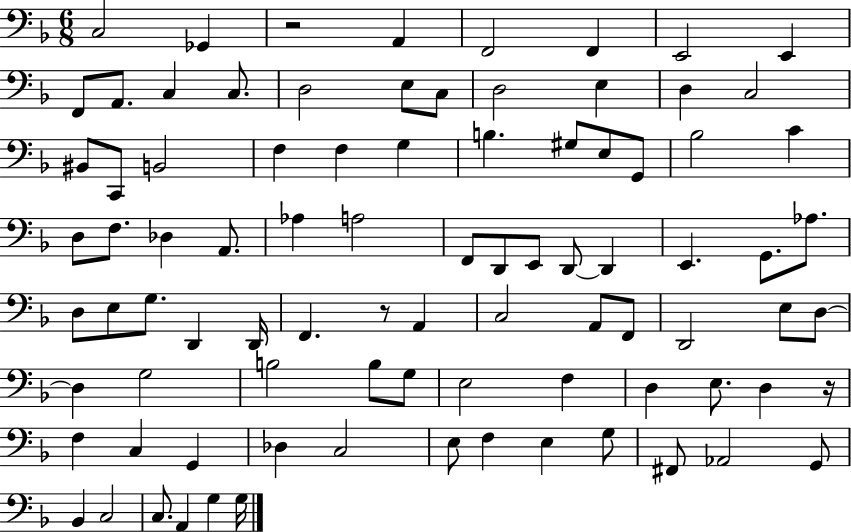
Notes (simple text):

C3/h Gb2/q R/h A2/q F2/h F2/q E2/h E2/q F2/e A2/e. C3/q C3/e. D3/h E3/e C3/e D3/h E3/q D3/q C3/h B#2/e C2/e B2/h F3/q F3/q G3/q B3/q. G#3/e E3/e G2/e Bb3/h C4/q D3/e F3/e. Db3/q A2/e. Ab3/q A3/h F2/e D2/e E2/e D2/e D2/q E2/q. G2/e. Ab3/e. D3/e E3/e G3/e. D2/q D2/s F2/q. R/e A2/q C3/h A2/e F2/e D2/h E3/e D3/e D3/q G3/h B3/h B3/e G3/e E3/h F3/q D3/q E3/e. D3/q R/s F3/q C3/q G2/q Db3/q C3/h E3/e F3/q E3/q G3/e F#2/e Ab2/h G2/e Bb2/q C3/h C3/e. A2/q G3/q G3/s